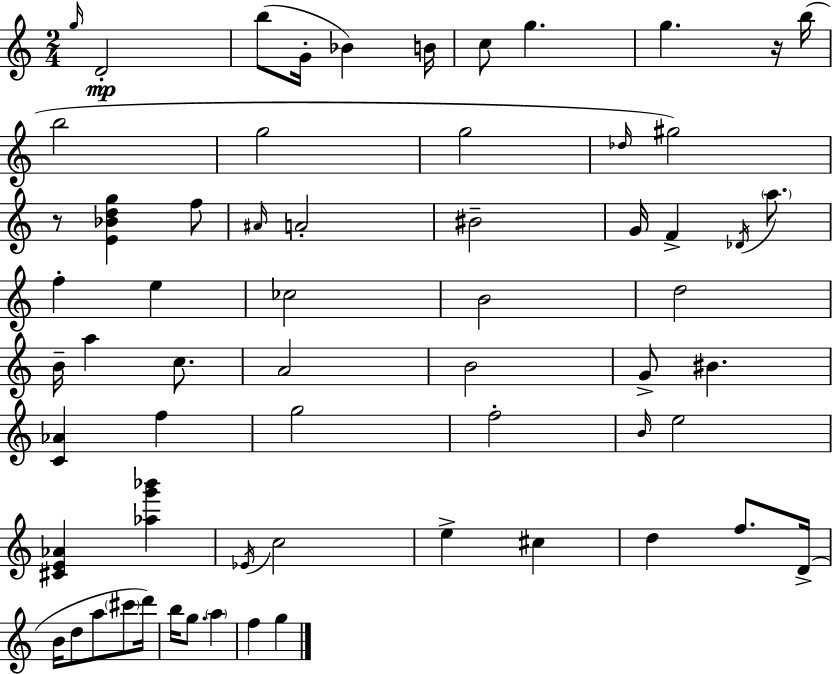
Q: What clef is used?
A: treble